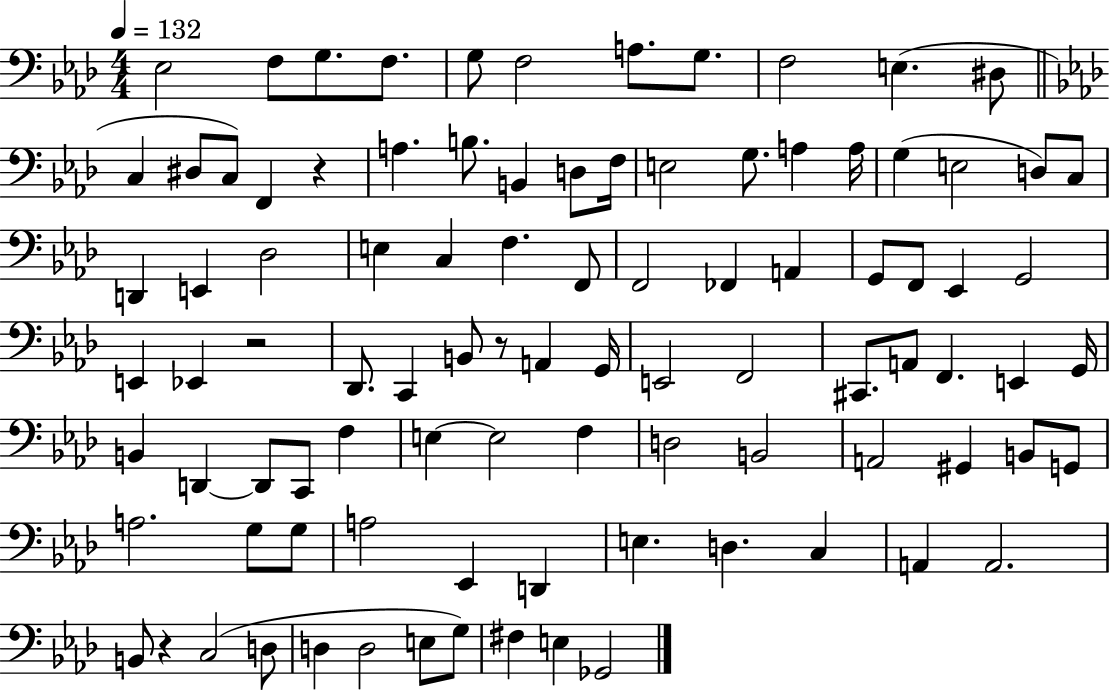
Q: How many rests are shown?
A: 4